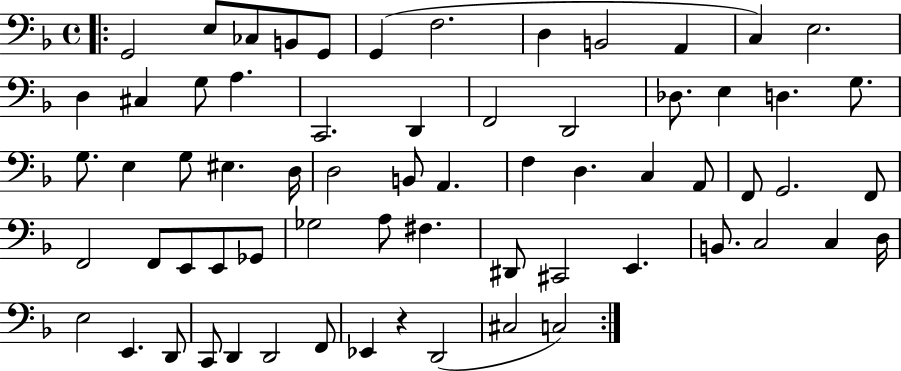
X:1
T:
M:C
L:1/8
K:F clef=bass
|: G,,4 E, _C, =B,, G,, | (G,,2 F,6 | D,2 =B,,4 A,,2 | C,2) E,6 |
D,2 ^C,2 G, A,3 | C,,6 D,,2 | F,,4 D,,4 | _D,3/2 E,2 =D,3 G,3/2 |
G,3/2 E,2 G, ^E,3 D,/2 | D,4 =B,, A,,3 | F,2 D,3 C,2 A,, | F,, G,,6 F,, |
F,,4 F,, E,, E,, _G,, | _G,4 A, ^F,3 | ^D,, ^C,,4 E,,3 | =B,,3/2 C,4 C,2 D,/2 |
E,4 E,,3 D,, | C,, D,,2 D,,4 F,, | _E,,2 z2 (D,,4 | ^C,4 =C,4) :|